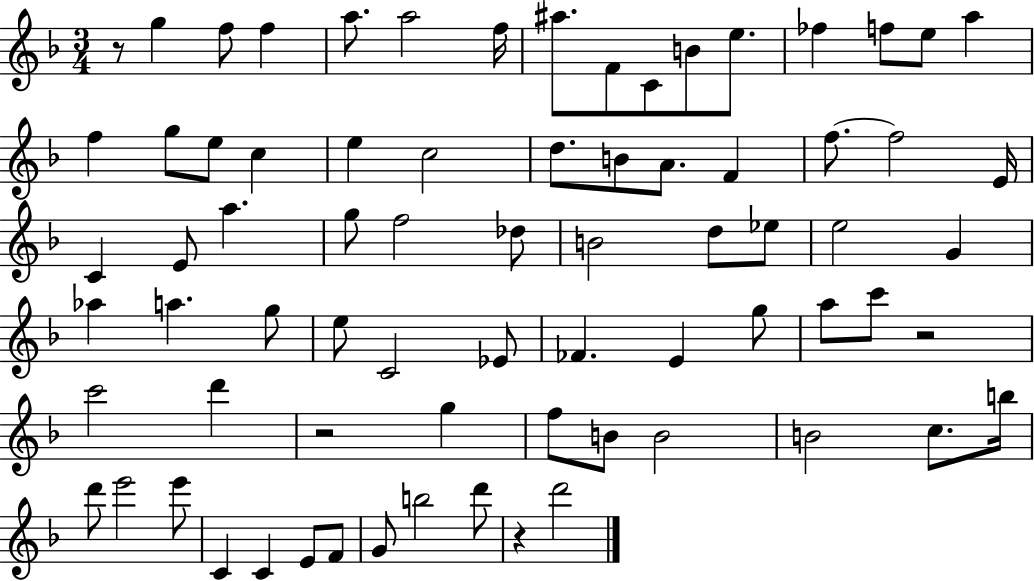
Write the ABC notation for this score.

X:1
T:
M:3/4
L:1/8
K:F
z g2 f f2 | a3/2 a4 f/2 | ^a3/2 F C =B e3/2 | _f2 =f e a2 |
f2 g e c2 | e2 c4 | d3/2 =B A3/2 F2 | f3/2- f4 E/2 |
C2 E a3 | g f4 _d | =B4 d _e | e4 G2 |
_a2 =a3 g | e C4 _E | _F3 E2 g | a c' z4 |
c'4 d'2 | z4 g2 | f =B =B4 | =B4 c3/2 =b/2 |
d' e'4 e' | C2 C2 E F | G =b4 d' | z2 d'4 |]